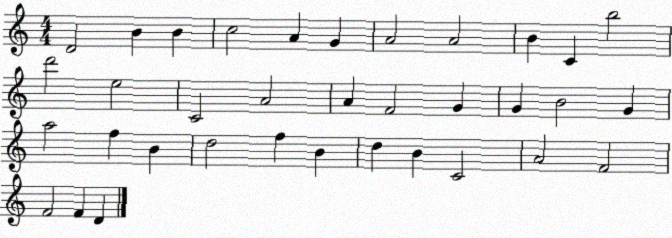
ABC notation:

X:1
T:
M:4/4
L:1/8
K:C
D4 B2 B2 | c4 A2 G2 | A4 A4 | B2 C2 b4 |
d'4 e4 | C4 A4 | A2 F4 G2 | G2 B4 G2 |
a4 f2 B2 | d4 f2 B2 | d2 B2 C4 | A4 F4 |
F4 F2 D2 |]